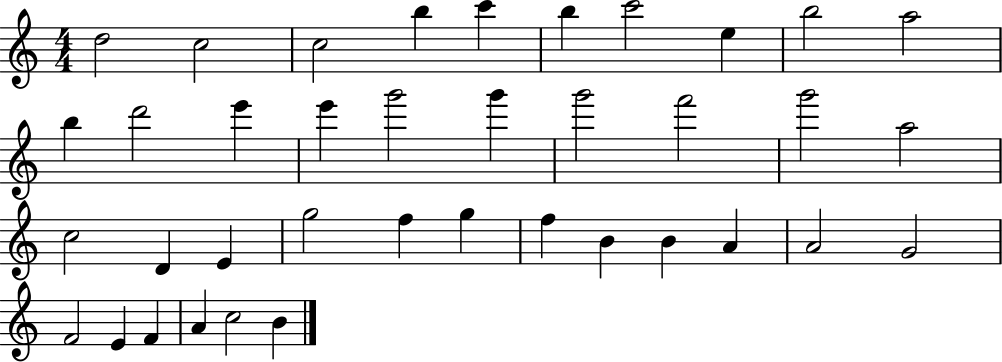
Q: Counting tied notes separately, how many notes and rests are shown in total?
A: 38